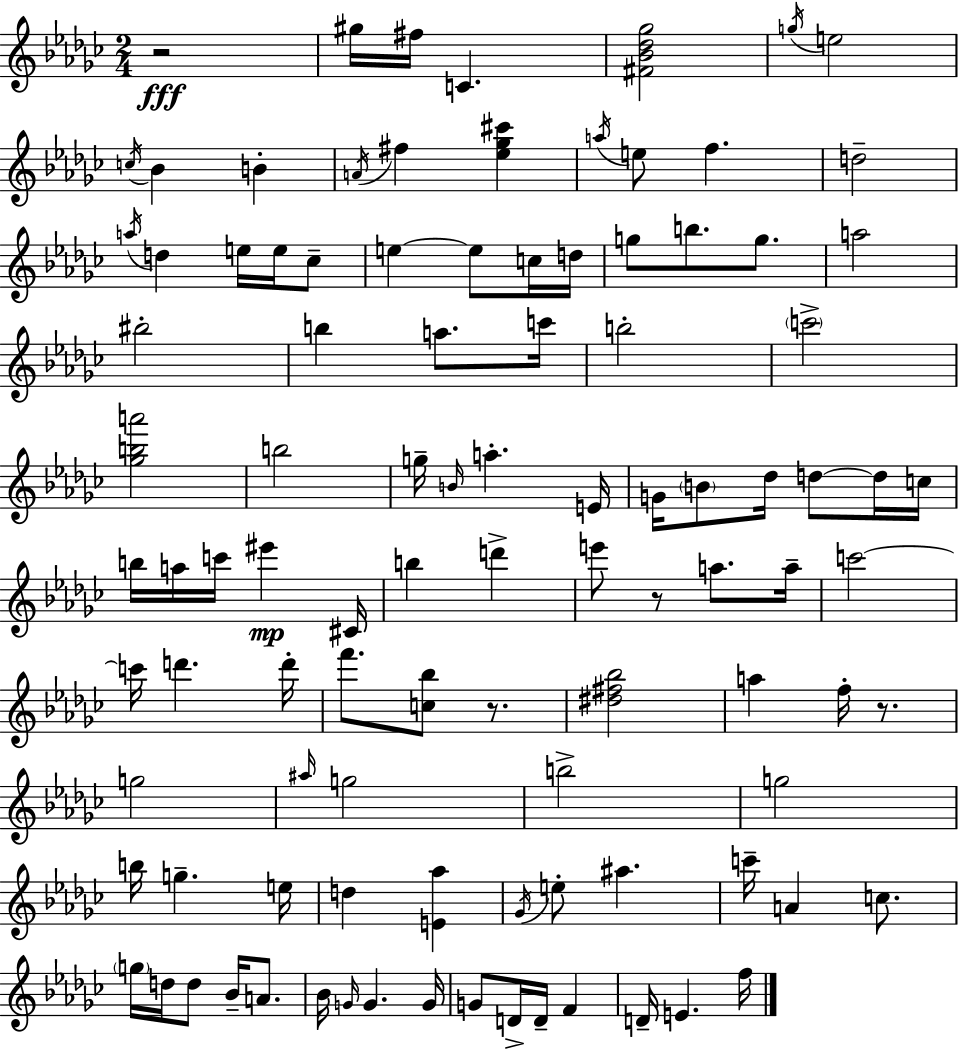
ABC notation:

X:1
T:
M:2/4
L:1/8
K:Ebm
!fff!z4 | ^g/2 ^f/2 =C3 | [^FBdg]4 | {/=g/2} =e4 |
{/=c/2} B2 .=B2 | {/=A/2} ^f2 [eg^c']2 | {/=a/2} =e f3 | !tenuto!=d4 |
{/=a/2} =d2 =e/2 =e/2 !tenuto!c | =e2- =e =c/2 =d/2 | =g =b3/2 =g3/2 | =a4 |
.^b4 | =b2 =a3/2 =c'/2 | .=b4 | !accent!=c'4 |
[g=b=a']4 | =b4 | !tenuto!=g/2 {=B/2} .=a3 =E/2 | =G/2 =B d/2 =d- =d/2 =c/2 |
=b/2 =a/2 =c'/2 !mp!^e'2 ^C/2 | =b2 !accent!=d'2 | =e' z =a3/2 !tenuto!=a/2 | =c'4- |
=c'/2 =d'3 .=d'/2 | f'3/2 [=cb] z3/2 | [^d^fb]4 | =a2 .f/2 z3/2 |
=g4 | {^a/2} =g4 | !accent!=b4 | =g4 |
=b/2 !tenuto!=g3 =e/2 | =d2 [=Ea]2 | {/G/2} .=e ^a3 | !tenuto!=c'/2 =A2 =c3/2 |
=g/2 =d/2 =d !tenuto!B/2 =A3/2 | B/2 {=G/2} =G3 =G/2 | =G !accent!=D/2 !tenuto!=D/2 F2 | !tenuto!=D/2 =E3 f/2 |]